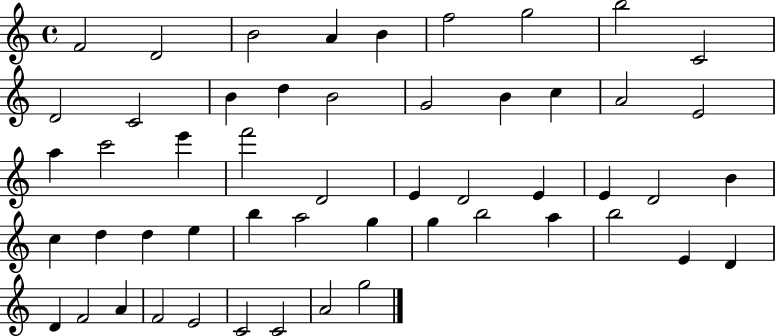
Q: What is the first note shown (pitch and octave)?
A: F4